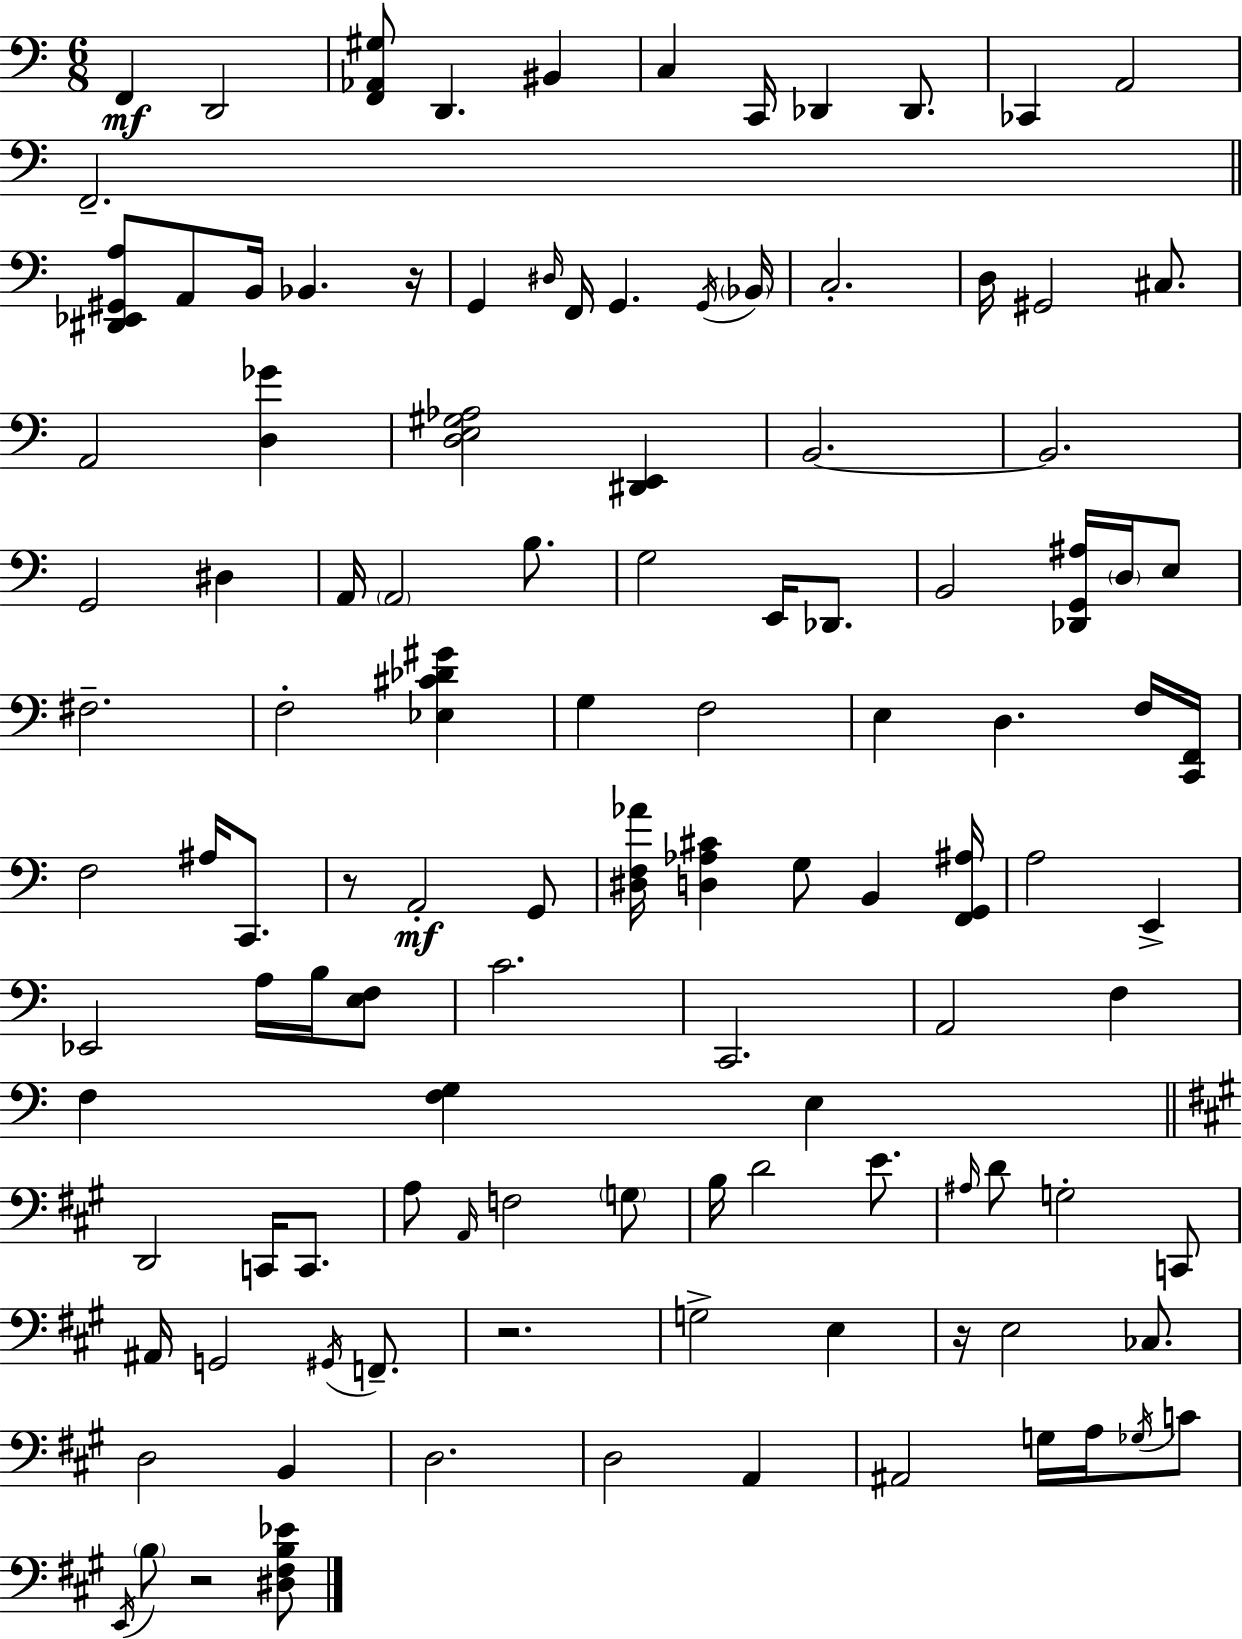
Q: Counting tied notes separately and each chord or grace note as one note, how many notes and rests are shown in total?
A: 116